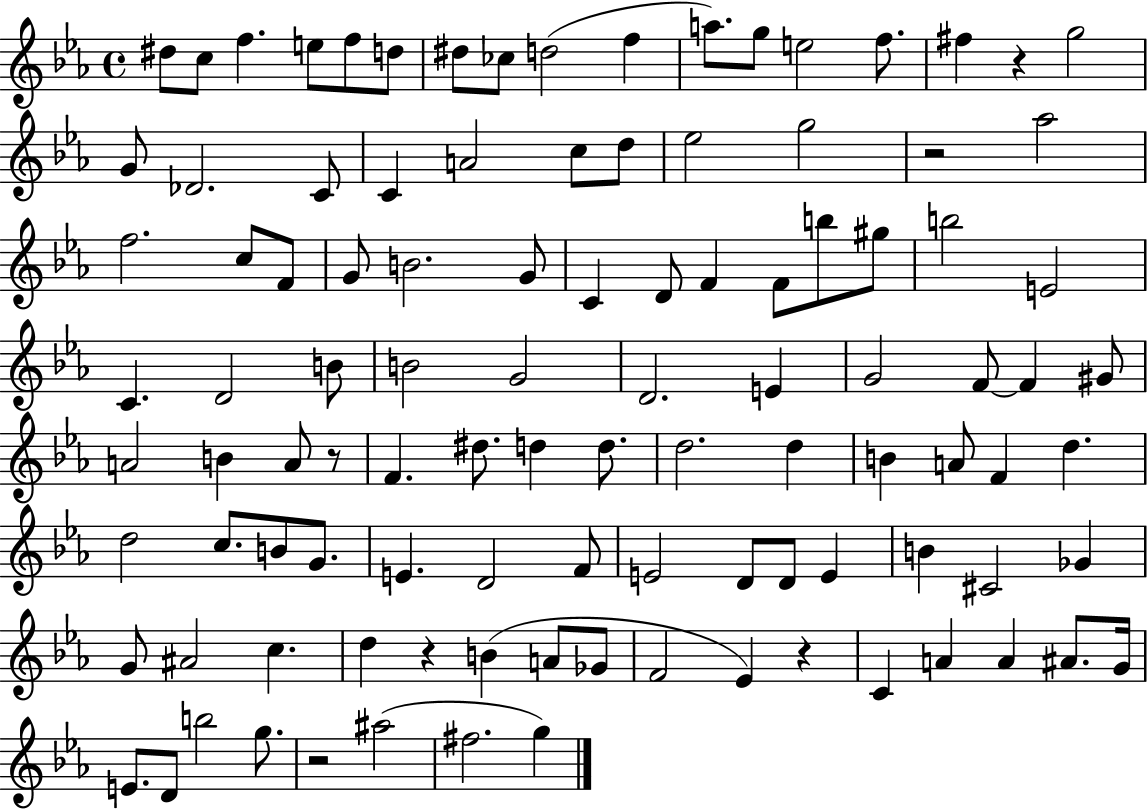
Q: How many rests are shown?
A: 6